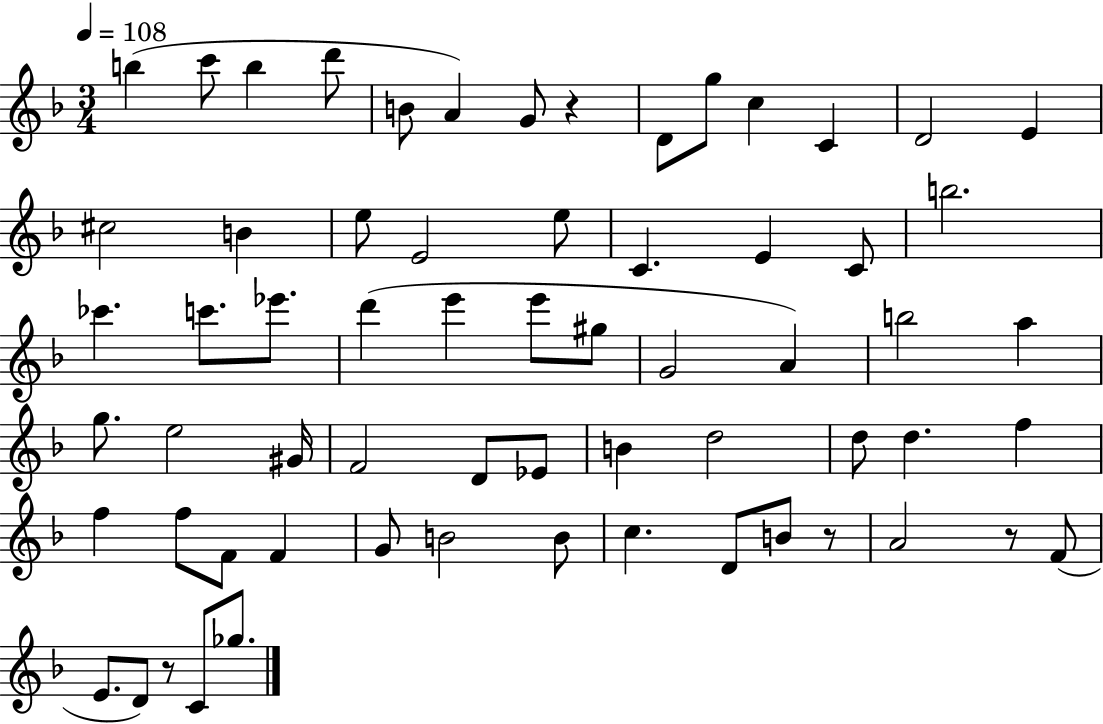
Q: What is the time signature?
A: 3/4